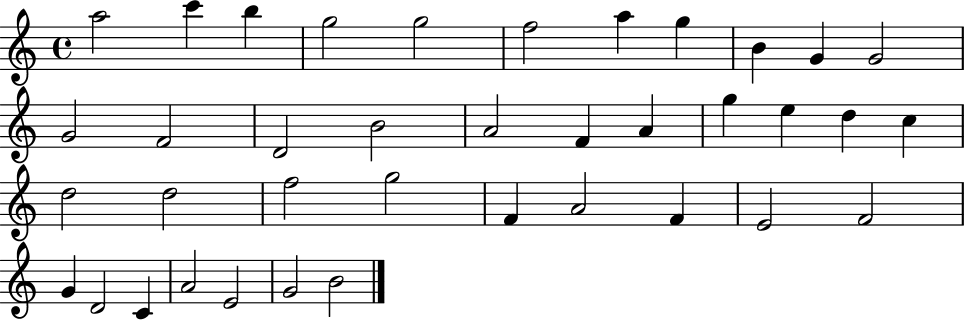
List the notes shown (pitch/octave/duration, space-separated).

A5/h C6/q B5/q G5/h G5/h F5/h A5/q G5/q B4/q G4/q G4/h G4/h F4/h D4/h B4/h A4/h F4/q A4/q G5/q E5/q D5/q C5/q D5/h D5/h F5/h G5/h F4/q A4/h F4/q E4/h F4/h G4/q D4/h C4/q A4/h E4/h G4/h B4/h